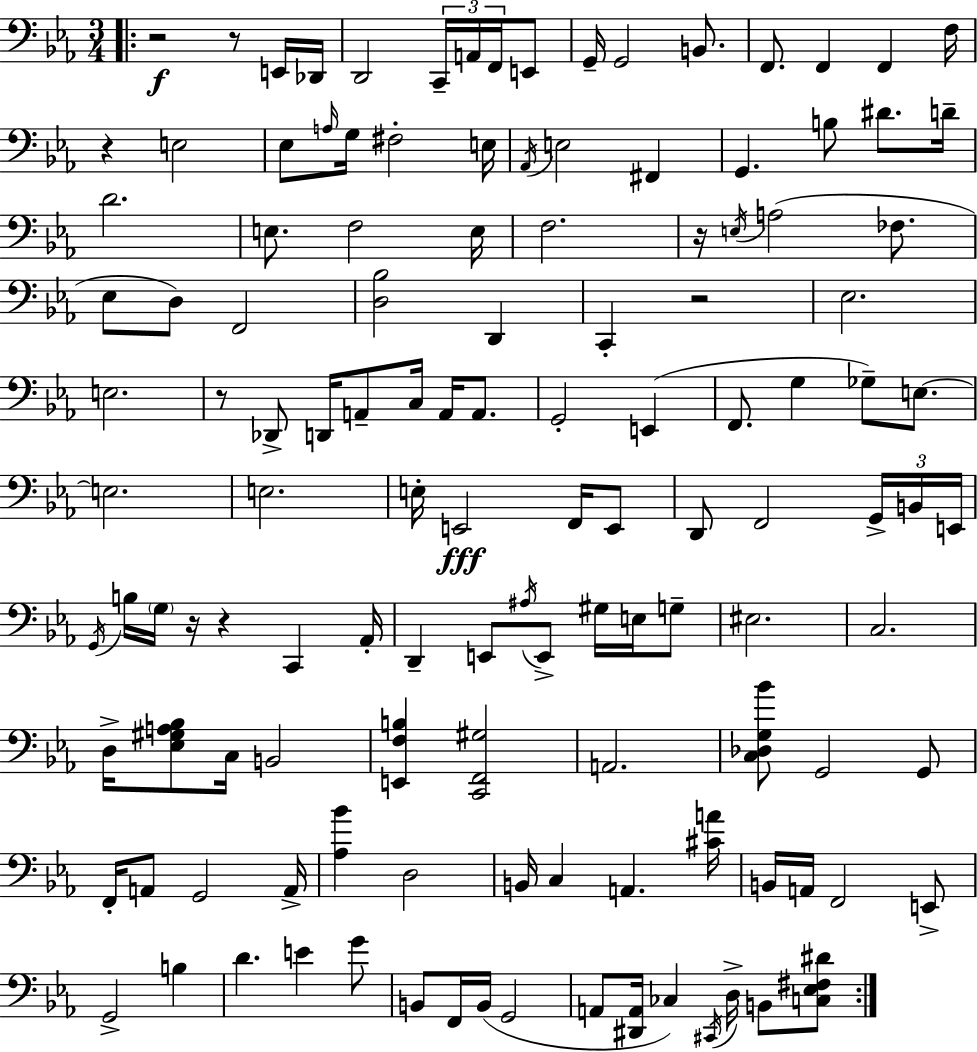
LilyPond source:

{
  \clef bass
  \numericTimeSignature
  \time 3/4
  \key ees \major
  \repeat volta 2 { \bar ".|:" r2\f r8 e,16 des,16 | d,2 \tuplet 3/2 { c,16-- a,16 f,16 } e,8 | g,16-- g,2 b,8. | f,8. f,4 f,4 f16 | \break r4 e2 | ees8 \grace { a16 } g16 fis2-. e16 | \acciaccatura { aes,16 } e2 fis,4 | g,4. b8 dis'8. d'16-- | \break d'2. | e8. f2 e16 | f2. | r16 \acciaccatura { e16 } a2( fes8. | \break ees8 d8) f,2 | <d bes>2 d,4 | c,4-. r2 | ees2. | \break e2. | r8 des,8-> d,16 a,8-- c16 a,16 a,8. | g,2-. e,4( | f,8. g4 ges8--) e8.~ | \break e2. | e2. | e16-. e,2\fff f,16 e,8 | d,8 f,2 \tuplet 3/2 { g,16-> b,16 e,16 } | \break \acciaccatura { g,16 } b16 \parenthesize g16 r16 r4 c,4 aes,16-. | d,4-- e,8 \acciaccatura { ais16 } e,8-> gis16 e16 g8-- | eis2. | c2. | \break d16-> <ees gis a bes>8 c16 b,2 | <e, f b>4 <c, f, gis>2 | a,2. | <c des g bes'>8 g,2 g,8 | \break f,16-. a,8 g,2 a,16-> | <aes bes'>4 d2 | b,16 c4 a,4. <cis' a'>16 | b,16 a,16 f,2 e,8-> | \break g,2-> b4 | d'4. e'4 g'8 | b,8 f,16 b,16( g,2 | a,8 <dis, a,>16 ces4) \acciaccatura { cis,16 } d16-> b,8 <c ees fis dis'>8 | \break }
}